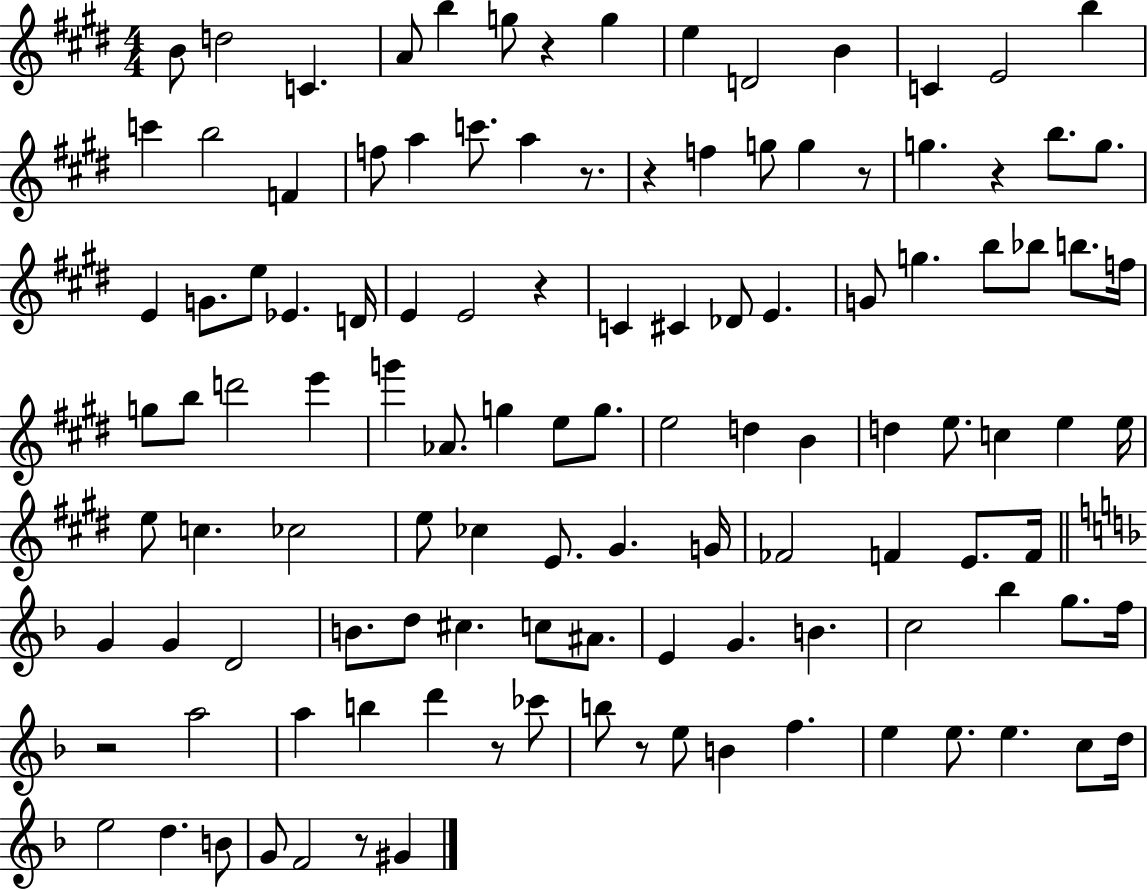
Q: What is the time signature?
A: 4/4